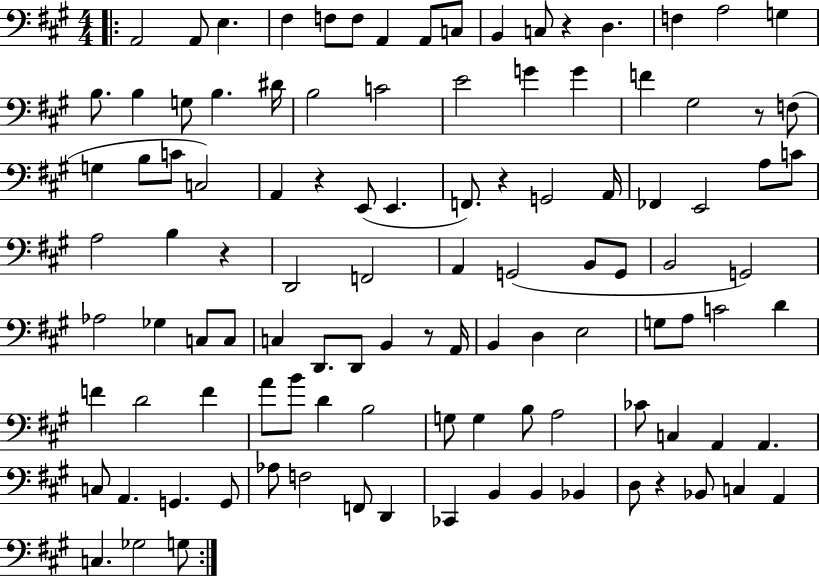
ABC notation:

X:1
T:
M:4/4
L:1/8
K:A clef=bass
|: A,,4 A,, E,3 | F,2 =F, =F, A,,2 A,, =C, | B,,2 =C, z2 D,3 | =F,2 A,4 =G,2 |
B,3/2 B,2 =G, B,3 ^D/2 | B,4 =C4 | E4 =G2 =G2 | =F2 G,4 z (=F, |
=G,2 B, =C =C,4) | A,,2 z2 (E,, E,,3 | =F,,3/2) z2 =G,,4 A,,/2 | _F,,2 E,,4 A, =C |
A,4 B,2 z2 | D,,4 =F,,4 | A,,2 (=G,,4 B,, =G,, | B,,4 =G,,4) |
_A,4 _G,2 =C, =C, | =C,2 D,,3/2 D,, B,,2 z A,,/2 | B,,2 D,2 E,4 | =G, A, =C4 D2 |
=F2 D4 =F2 | A B D2 B,4 | =G, =G,2 B, A,4 | _C =C,2 A,,2 A,,3 |
=C, A,,3 =G,,3 =G,, | _A, =F,4 =F,, D,,2 | _C,,2 B,,2 B,,2 _B,,2 | D, z2 _B,, =C,2 A,,2 |
=C,3 _G,4 =G, :|